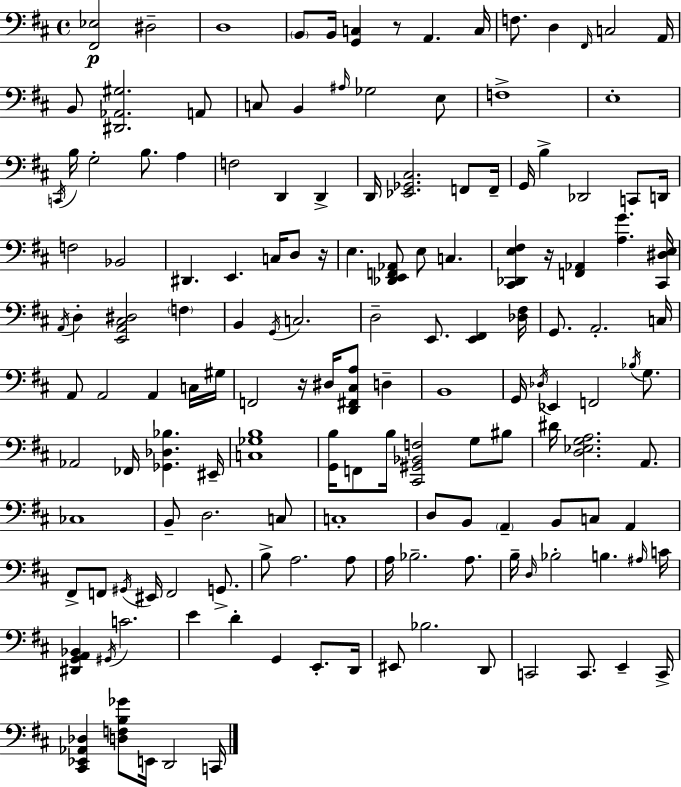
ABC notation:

X:1
T:
M:C
L:1/8
K:D clef=bass
!p![F,,_E,]4 !tenuto!^D,4 | D,8 | B,, B,,/2 [G,,=C,]2 z A,,3 =C,/2 | =F,3/2 D,2 {^F,,/2} =C,4 A,,/2 |
B,, [^D,,_A,,^G,]6 =A,, | =C, B,,2 {^A,/2} _G,4 E, | !accent!=F,8 | .E,8 |
{/=C,,/2} B,/2 .G,4 B,3/2 A,2 | =F,4 D,,2 !accent!D,,2 | D,,/2 [_E,,_G,,C,]6 =F,, !tenuto!=F,,/2 | G,,/2 !accent!B,2 _D,,4 =C,, =D,,/2 |
=F,4 _B,,4 | ^D,,3 E,,3 =C,/2 =D, z/2 | E,3 [_D,,E,,=F,,_A,,] E, =C,3 | [C,,_D,,E,F,]2 z/2 [=F,,_A,,]2 [=A,G]3 [C,,^D,E,]/2 |
{/A,,/2} .D,2 [E,,A,,C,^D,]4 =F,2 | B,,2 {/G,,/2} =C,6 | !tenuto!D,4 E,,3/2 [E,,F,,]2 [_D,F,]/2 | G,,3/2 .A,,6 =C,/2 |
A,, A,,4 A,,2 =C,/2 ^G,/2 | =F,,4 z/2 ^D,/2 [=D,,^F,,C,A,] !tenuto!=D,2 | B,,8 | G,,/2 {/_D,/2} _E,,2 =F,,4 {/_B,/2} G,3/2 |
_A,,4 _F,,/2 [_G,,_D,_B,]3 !tenuto!^E,,/2 | [=C,_G,B,]8 | [G,,B,]/2 =F,, B,/2 [C,,^G,,_B,,=F,]4 =G, ^B, | ^D/2 [=D,_E,G,A,]6 A,,3/2 |
_C,8 | !tenuto!B,, D,6 =C, | .=C,8 | D, B,, !tenuto!A,,2 B,, =C, A,,2 |
!accent!F,, =F,, {/^G,,/2} ^E,,/2 =F,,4 !accent!=G,,3/2 | !accent!B, A,6 A, | A,/2 !tenuto!_B,6 A,3/2 | !tenuto!B,/2 {D,/2} ._B,4 =B,3 {^A,/2} =C/2 |
[^D,,G,,A,,_B,,]2 {/^G,,/2} =C6 | E2 .D2 G,,2 .E,,3/2 D,,/2 | ^E,, _B,6 D,, | =C,,4 =C,,3/2 !tenuto!E,,2 !accent!=C,,/2 |
[C,,_E,,_A,,_D,]2 [=D,=F,B,_G] =E,,/2 =D,,4 =C,,/2 |]